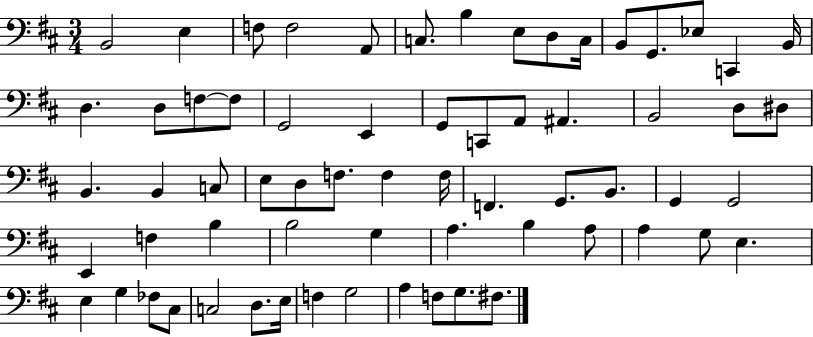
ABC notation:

X:1
T:
M:3/4
L:1/8
K:D clef=bass
B,,4 E,2 | =F, =F,4 A,, | =C,3/2 B,2 E, D, =C,/2 | B,, G,,3/2 _E, =C,,2 B,,/2 |
D,3 D, =F,- =F, | G,,4 E,,2 | G,, =C,, A,, ^A,,3 | B,,4 D, ^D, |
B,,3 B,,2 =C, | E, D, =F,3/2 =F,2 =F,/2 | =F,,3 G,,3/2 B,,3/2 | G,,2 G,,4 |
E,,2 =F,2 B,2 | B,4 G,2 | A,3 B,2 A, | A,2 G, E,3 |
E,2 G,2 _F, C, | =C,4 D,3/2 E,/2 | =F,2 G,4 | A,2 =F, G,3/2 ^F,3/2 |]